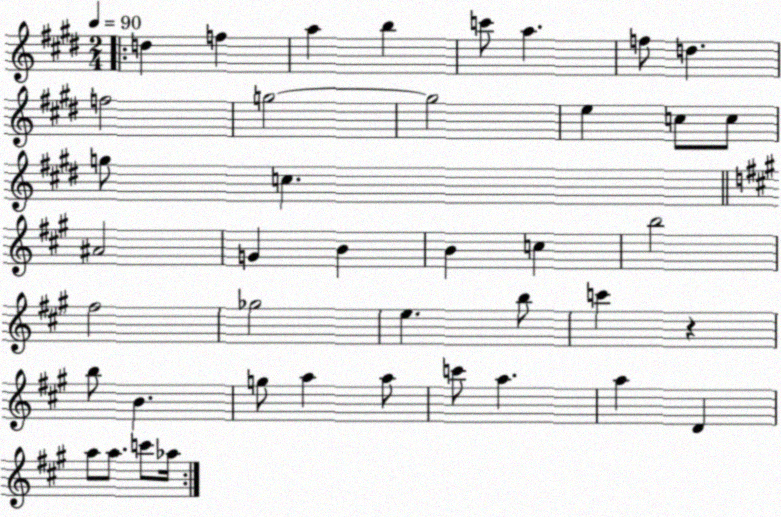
X:1
T:
M:2/4
L:1/8
Q:1/4=90
K:E
|: =d2 =f2 | a2 b2 | =c' a3 | =f =d3 |
=f4 | =g4- | =g4 | e2 =c =c |
=g =c3 ||
K:A
^A4 | =G2 B2 | B2 =c2 | b4 |
f4 | _g4 | e3 b | =c'2 z2 |
b B3 | =g a2 a | =c' a3 | a2 D2 |
a a3/2 =c' _a/2 :|